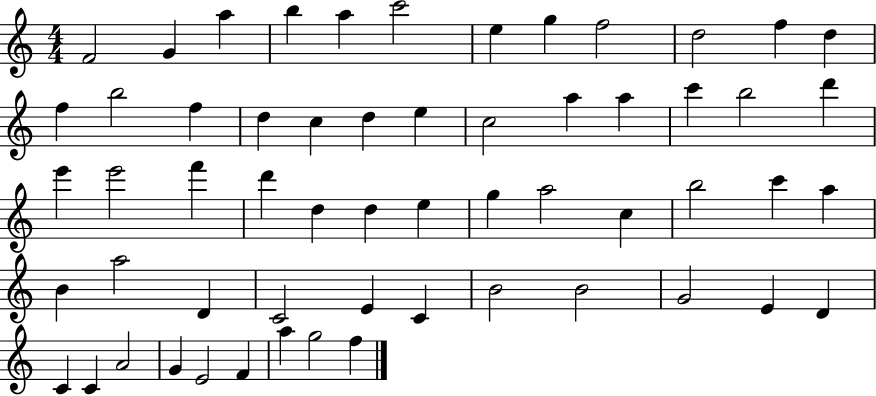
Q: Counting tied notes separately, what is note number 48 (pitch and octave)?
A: E4